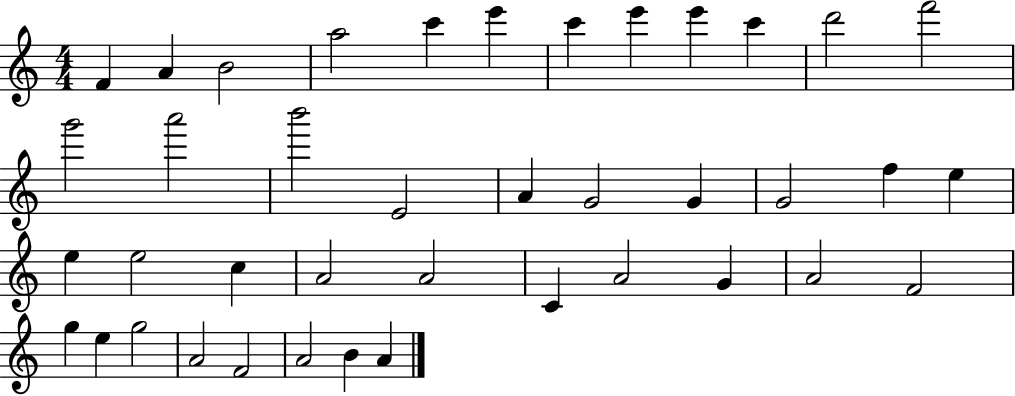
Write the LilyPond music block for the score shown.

{
  \clef treble
  \numericTimeSignature
  \time 4/4
  \key c \major
  f'4 a'4 b'2 | a''2 c'''4 e'''4 | c'''4 e'''4 e'''4 c'''4 | d'''2 f'''2 | \break g'''2 a'''2 | b'''2 e'2 | a'4 g'2 g'4 | g'2 f''4 e''4 | \break e''4 e''2 c''4 | a'2 a'2 | c'4 a'2 g'4 | a'2 f'2 | \break g''4 e''4 g''2 | a'2 f'2 | a'2 b'4 a'4 | \bar "|."
}